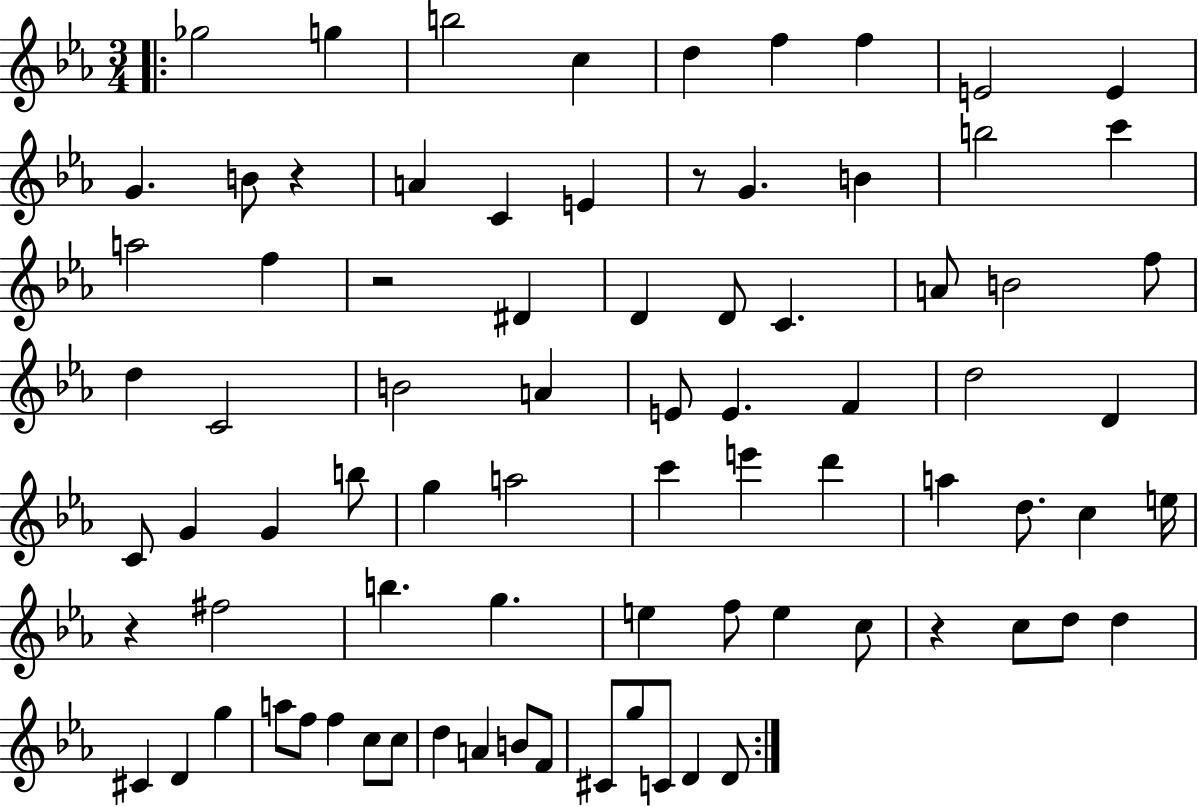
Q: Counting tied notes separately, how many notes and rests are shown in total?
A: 81